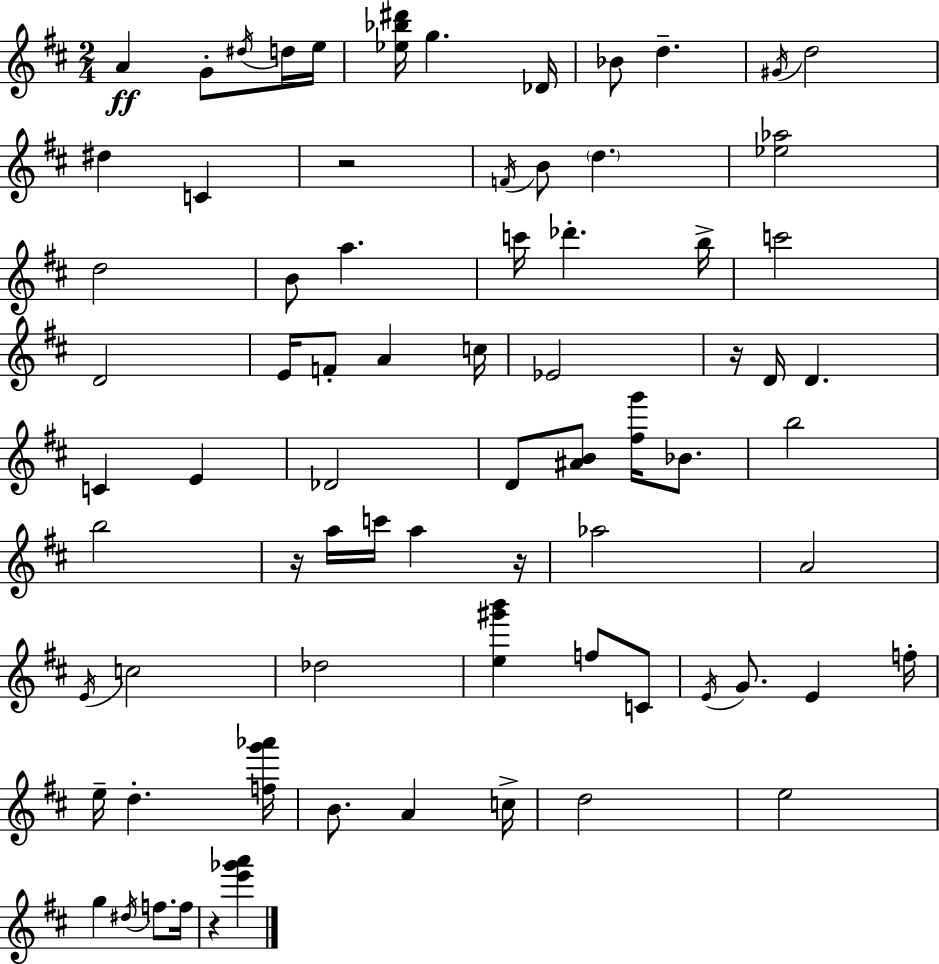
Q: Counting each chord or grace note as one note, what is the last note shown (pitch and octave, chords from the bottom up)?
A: [E6,Gb6,A6]